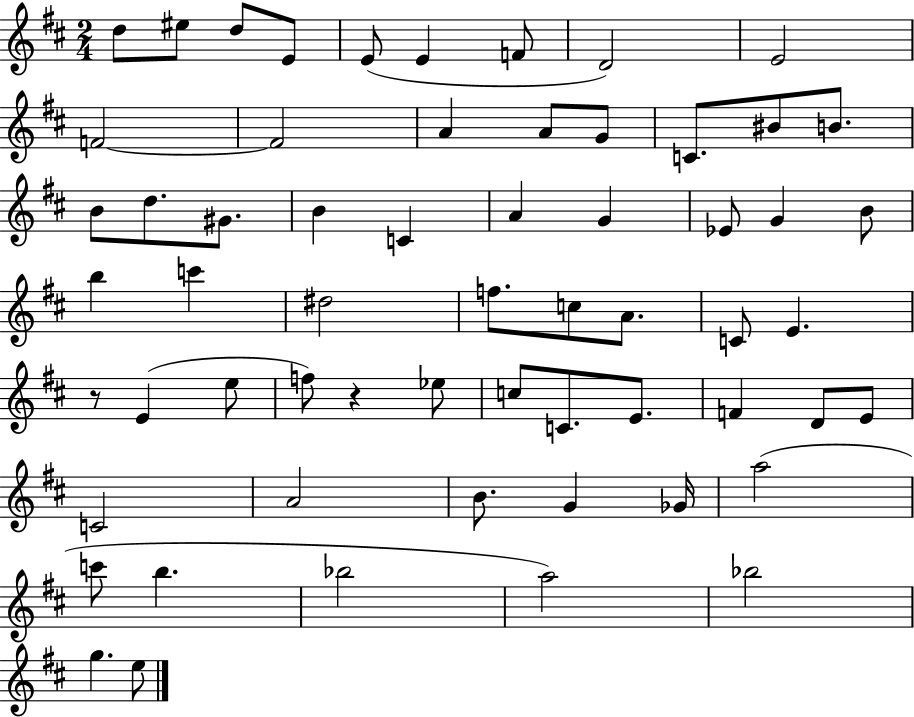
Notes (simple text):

D5/e E#5/e D5/e E4/e E4/e E4/q F4/e D4/h E4/h F4/h F4/h A4/q A4/e G4/e C4/e. B#4/e B4/e. B4/e D5/e. G#4/e. B4/q C4/q A4/q G4/q Eb4/e G4/q B4/e B5/q C6/q D#5/h F5/e. C5/e A4/e. C4/e E4/q. R/e E4/q E5/e F5/e R/q Eb5/e C5/e C4/e. E4/e. F4/q D4/e E4/e C4/h A4/h B4/e. G4/q Gb4/s A5/h C6/e B5/q. Bb5/h A5/h Bb5/h G5/q. E5/e